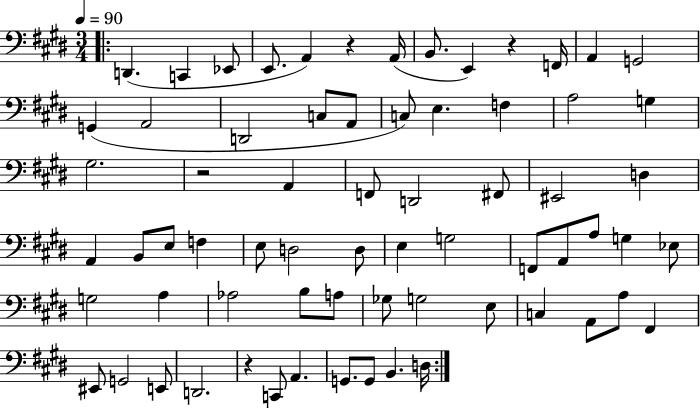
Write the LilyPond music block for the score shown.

{
  \clef bass
  \numericTimeSignature
  \time 3/4
  \key e \major
  \tempo 4 = 90
  \repeat volta 2 { \bar ".|:" d,4.( c,4 ees,8 | e,8. a,4) r4 a,16( | b,8. e,4) r4 f,16 | a,4 g,2 | \break g,4( a,2 | d,2 c8 a,8 | c8) e4. f4 | a2 g4 | \break gis2. | r2 a,4 | f,8 d,2 fis,8 | eis,2 d4 | \break a,4 b,8 e8 f4 | e8 d2 d8 | e4 g2 | f,8 a,8 a8 g4 ees8 | \break g2 a4 | aes2 b8 a8 | ges8 g2 e8 | c4 a,8 a8 fis,4 | \break eis,8 g,2 e,8 | d,2. | r4 c,8 a,4. | g,8. g,8 b,4. d16 | \break }
}